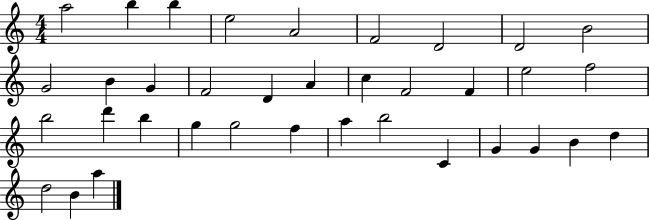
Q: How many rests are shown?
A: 0